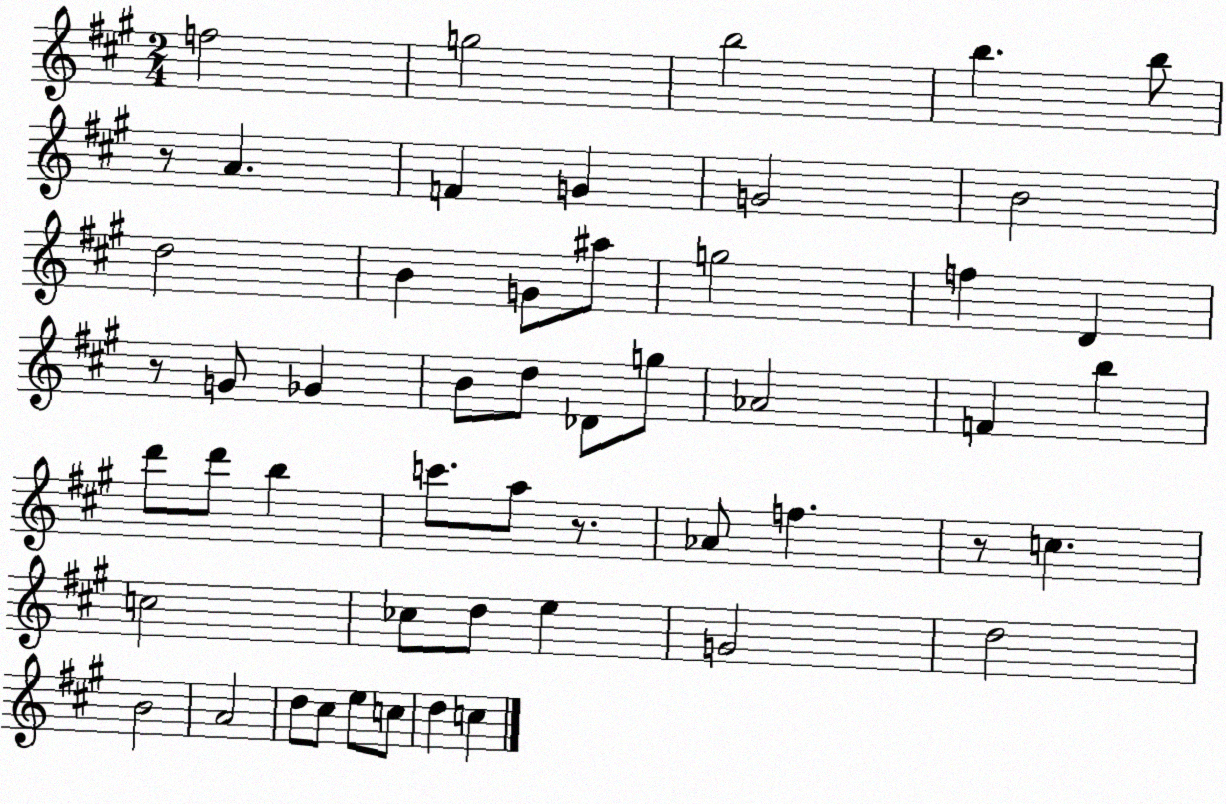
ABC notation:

X:1
T:
M:2/4
L:1/8
K:A
=f4 | =g4 | b4 | b3 b |
z A3 | =F2 =G2 | =G4 | B4 |
d4 | B2 =G ^a | =g4 | =f2 D2 |
z =G _G2 | B d _D =g | _A4 | =F2 b2 |
d' d' b2 | =c'3/2 a z3/2 | _A =f3 | z =c3 |
=c4 | _c d e2 | =G4 | d4 |
B4 | A4 | d c e =c | d2 =c2 |]